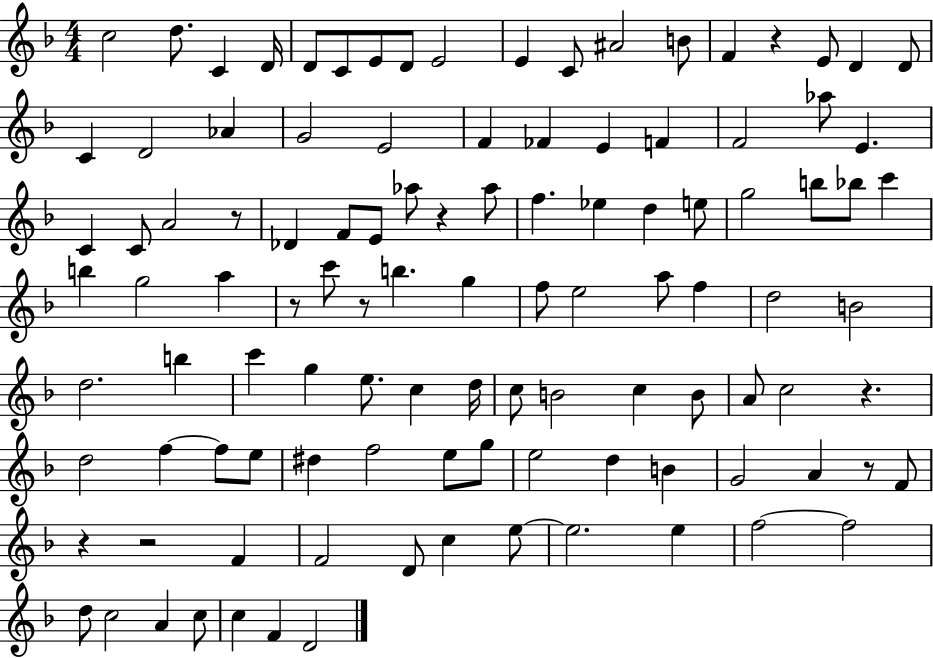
X:1
T:
M:4/4
L:1/8
K:F
c4 d3/2 C2 D/2 | D C E D E4 | E2 C ^A4 =B | F2 z2 E D2 D |
C2 D4 _A2 | G4 E4 | F2 _F2 E2 =F2 | F4 _a E3 |
C2 C A4 z | _D2 F E _a z2 _a | f3 _e2 d2 =e | g4 =b _b c'2 |
=b2 g4 a2 | z c' z =b3 g2 | f e4 a f2 | d4 =B4 |
d6 =b2 | c'2 g2 e3/2 c2 d/2 | c =B4 c2 =B | A c4 z3 |
d4 f2- f e | ^d2 f4 e g | e4 d2 =B2 | G4 A2 z F |
z2 z4 F2 | F4 D c2 e- | e6 e2 | f4- f4 |
d c4 A2 c | c2 F2 D4 |]